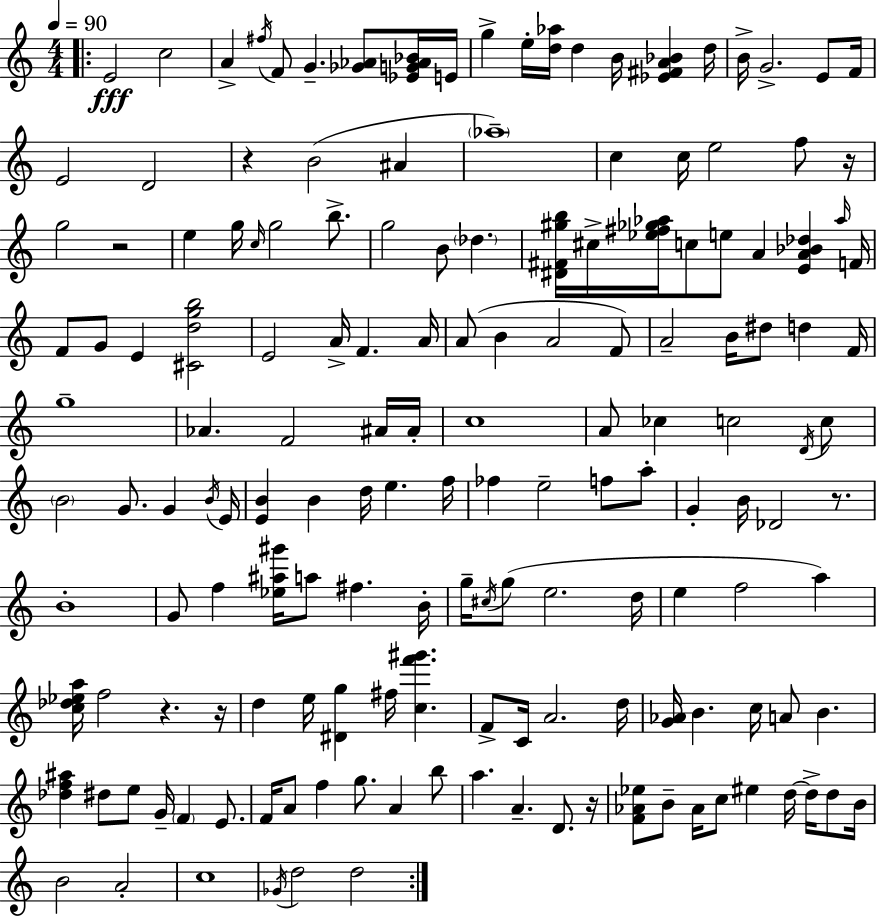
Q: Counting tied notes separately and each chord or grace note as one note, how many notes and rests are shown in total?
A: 160